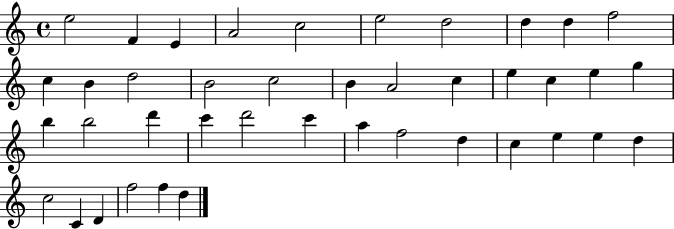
E5/h F4/q E4/q A4/h C5/h E5/h D5/h D5/q D5/q F5/h C5/q B4/q D5/h B4/h C5/h B4/q A4/h C5/q E5/q C5/q E5/q G5/q B5/q B5/h D6/q C6/q D6/h C6/q A5/q F5/h D5/q C5/q E5/q E5/q D5/q C5/h C4/q D4/q F5/h F5/q D5/q